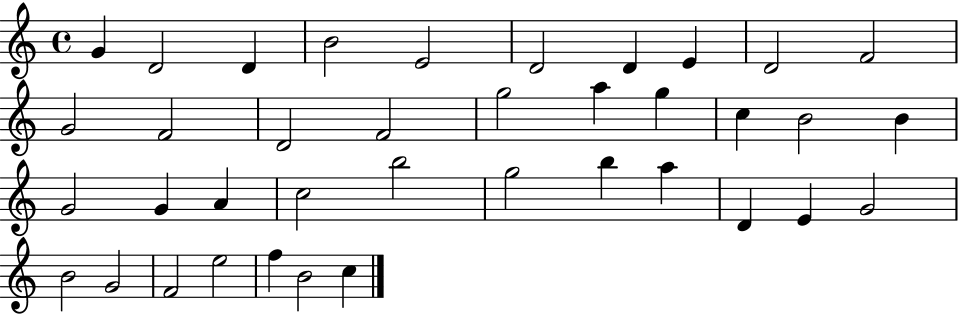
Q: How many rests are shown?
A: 0